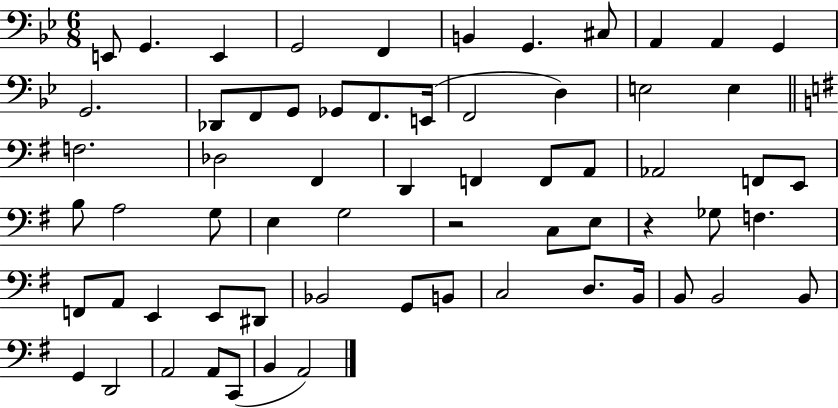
X:1
T:
M:6/8
L:1/8
K:Bb clef=bass
=E,, G,,3 =E,,2 | G,,4 F,,2 | =B,,2 G,,3 ^C, | A,,2 A,,2 G,,2 |
G,,6 | _D,, F,, G,, _G,, F,,3/2 (=E,,/2 | F,,4 D,2) | =E,4 =E,2 ||
K:G clef=bass
=F,6 | _D,4 F,,2 | D,,2 =F,,2 =F,, A,, | _A,,4 =F,, E,, |
B, A,4 G, | E,2 G,4 | z4 C, E, | z2 _G, =F,3 |
=F,, A,, E,,2 E,, ^D,, | _B,,4 G,, =B,, | C,4 D,3/2 B,,/2 | B,, B,,4 B,, |
G,,2 D,,4 | A,,4 A,, (C,, | B,,2 A,,4) |]